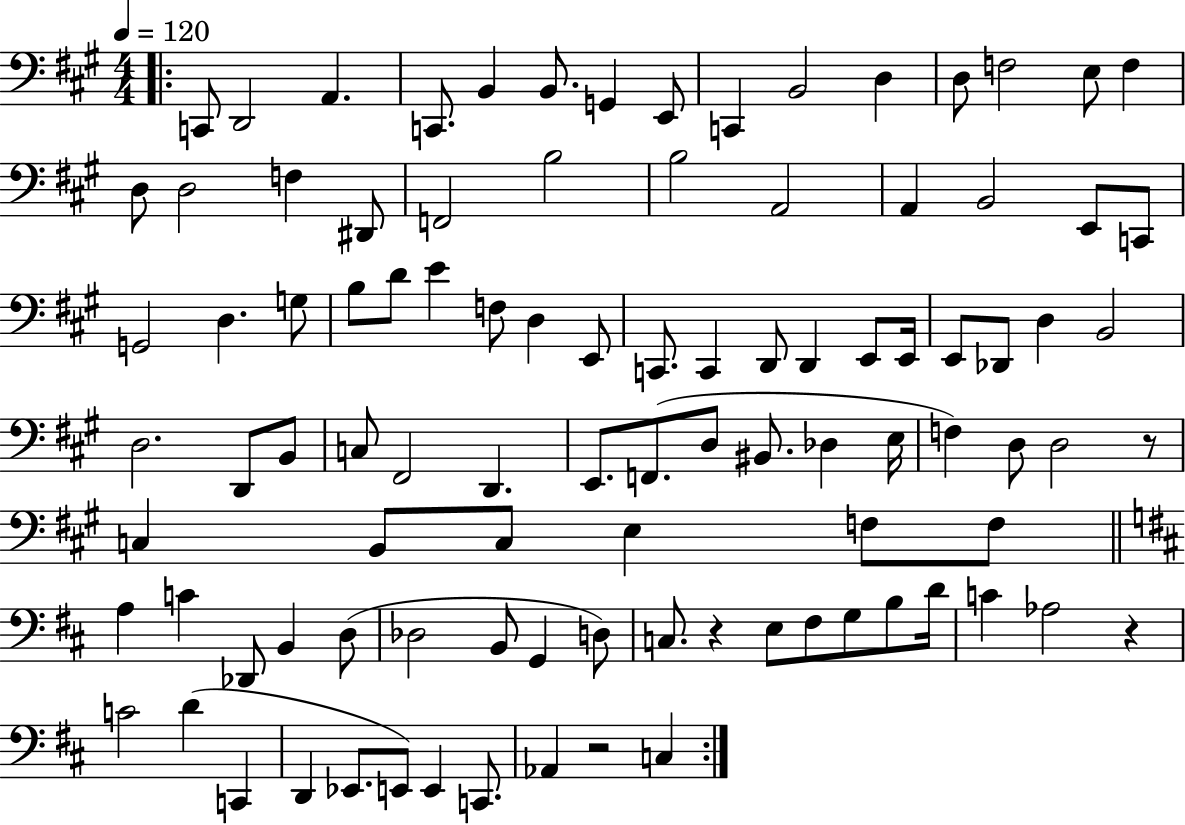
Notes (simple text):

C2/e D2/h A2/q. C2/e. B2/q B2/e. G2/q E2/e C2/q B2/h D3/q D3/e F3/h E3/e F3/q D3/e D3/h F3/q D#2/e F2/h B3/h B3/h A2/h A2/q B2/h E2/e C2/e G2/h D3/q. G3/e B3/e D4/e E4/q F3/e D3/q E2/e C2/e. C2/q D2/e D2/q E2/e E2/s E2/e Db2/e D3/q B2/h D3/h. D2/e B2/e C3/e F#2/h D2/q. E2/e. F2/e. D3/e B#2/e. Db3/q E3/s F3/q D3/e D3/h R/e C3/q B2/e C3/e E3/q F3/e F3/e A3/q C4/q Db2/e B2/q D3/e Db3/h B2/e G2/q D3/e C3/e. R/q E3/e F#3/e G3/e B3/e D4/s C4/q Ab3/h R/q C4/h D4/q C2/q D2/q Eb2/e. E2/e E2/q C2/e. Ab2/q R/h C3/q